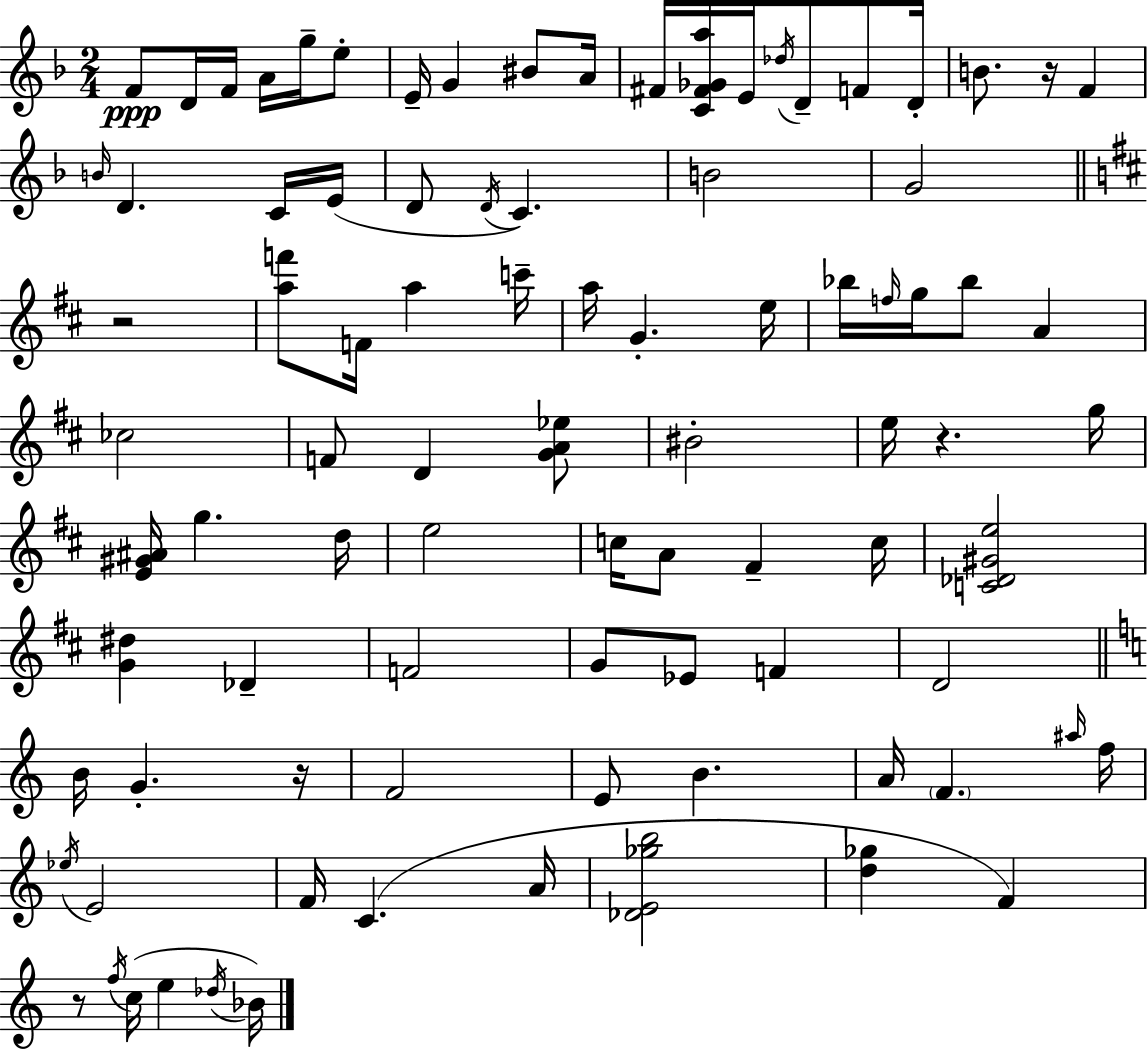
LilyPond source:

{
  \clef treble
  \numericTimeSignature
  \time 2/4
  \key d \minor
  f'8\ppp d'16 f'16 a'16 g''16-- e''8-. | e'16-- g'4 bis'8 a'16 | fis'16 <c' fis' ges' a''>16 e'16 \acciaccatura { des''16 } d'8-- f'8 d'16-. | b'8. r16 f'4 | \break \grace { b'16 } d'4. c'16 e'16( | d'8 \acciaccatura { d'16 } c'4.) | b'2 | g'2 | \break \bar "||" \break \key d \major r2 | <a'' f'''>8 f'16 a''4 c'''16-- | a''16 g'4.-. e''16 | bes''16 \grace { f''16 } g''16 bes''8 a'4 | \break ces''2 | f'8 d'4 <g' a' ees''>8 | bis'2-. | e''16 r4. g''16 | \break <e' gis' ais'>16 g''4. d''16 | e''2 | c''16 a'8 fis'4-- c''16 | <c' des' gis' e''>2 | \break <g' dis''>4 des'4-- | f'2 | g'8 ees'8 f'4 | d'2 | \break \bar "||" \break \key c \major b'16 g'4.-. r16 | f'2 | e'8 b'4. | a'16 \parenthesize f'4. \grace { ais''16 } f''16 | \break \acciaccatura { ees''16 } e'2 | f'16 c'4.( a'16 | <des' e' ges'' b''>2 | <d'' ges''>4 f'4) | \break r8 \acciaccatura { f''16 } c''16( e''4 \acciaccatura { des''16 } bes'16) | \bar "|."
}